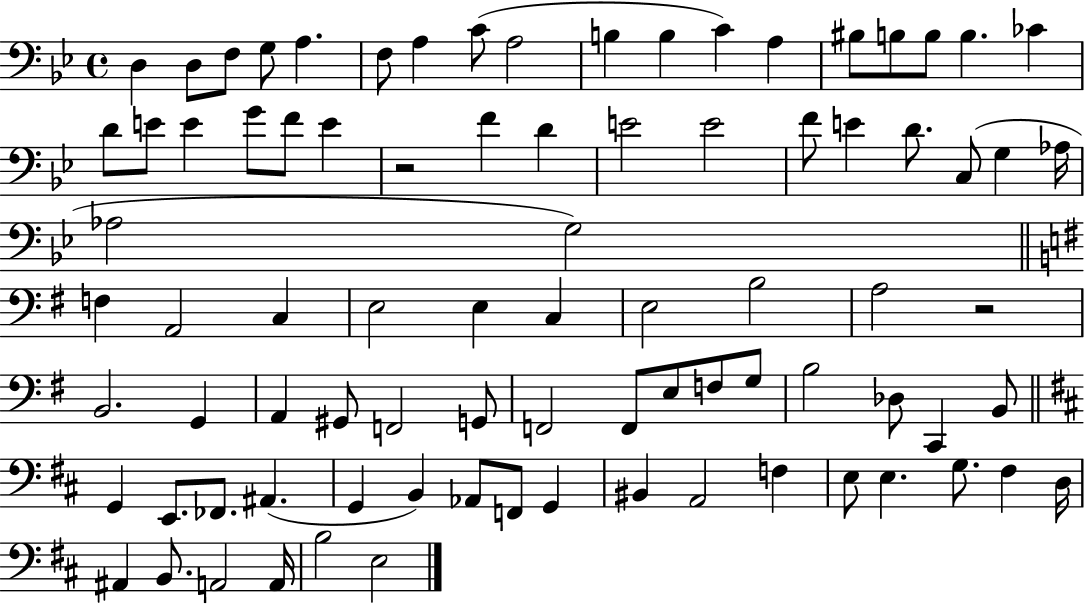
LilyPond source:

{
  \clef bass
  \time 4/4
  \defaultTimeSignature
  \key bes \major
  d4 d8 f8 g8 a4. | f8 a4 c'8( a2 | b4 b4 c'4) a4 | bis8 b8 b8 b4. ces'4 | \break d'8 e'8 e'4 g'8 f'8 e'4 | r2 f'4 d'4 | e'2 e'2 | f'8 e'4 d'8. c8( g4 aes16 | \break aes2 g2) | \bar "||" \break \key g \major f4 a,2 c4 | e2 e4 c4 | e2 b2 | a2 r2 | \break b,2. g,4 | a,4 gis,8 f,2 g,8 | f,2 f,8 e8 f8 g8 | b2 des8 c,4 b,8 | \break \bar "||" \break \key b \minor g,4 e,8. fes,8. ais,4.( | g,4 b,4) aes,8 f,8 g,4 | bis,4 a,2 f4 | e8 e4. g8. fis4 d16 | \break ais,4 b,8. a,2 a,16 | b2 e2 | \bar "|."
}